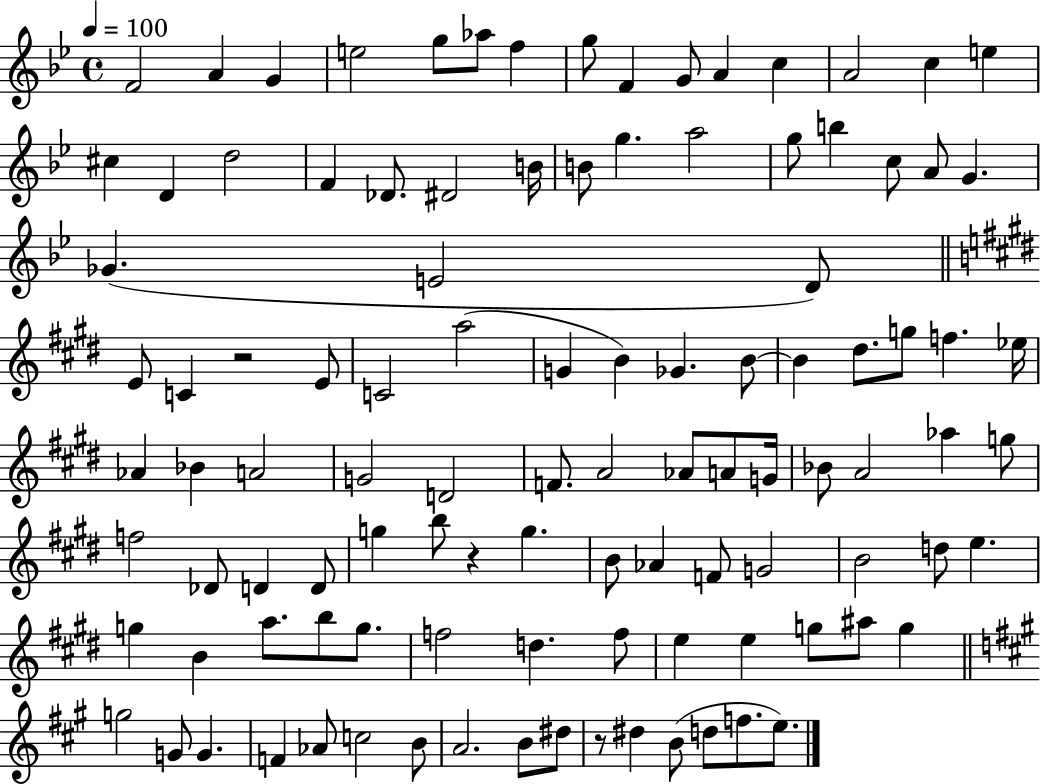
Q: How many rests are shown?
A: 3